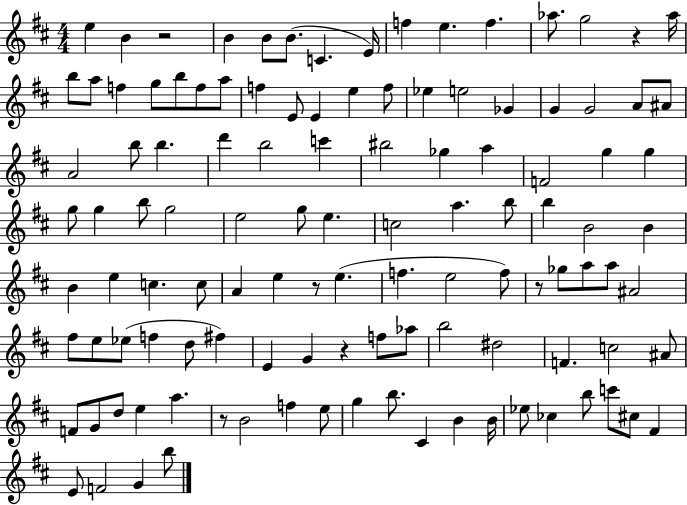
{
  \clef treble
  \numericTimeSignature
  \time 4/4
  \key d \major
  e''4 b'4 r2 | b'4 b'8 b'8.( c'4. e'16) | f''4 e''4. f''4. | aes''8. g''2 r4 aes''16 | \break b''8 a''8 f''4 g''8 b''8 f''8 a''8 | f''4 e'8 e'4 e''4 f''8 | ees''4 e''2 ges'4 | g'4 g'2 a'8 ais'8 | \break a'2 b''8 b''4. | d'''4 b''2 c'''4 | bis''2 ges''4 a''4 | f'2 g''4 g''4 | \break g''8 g''4 b''8 g''2 | e''2 g''8 e''4. | c''2 a''4. b''8 | b''4 b'2 b'4 | \break b'4 e''4 c''4. c''8 | a'4 e''4 r8 e''4.( | f''4. e''2 f''8) | r8 ges''8 a''8 a''8 ais'2 | \break fis''8 e''8 ees''8( f''4 d''8 fis''4) | e'4 g'4 r4 f''8 aes''8 | b''2 dis''2 | f'4. c''2 ais'8 | \break f'8 g'8 d''8 e''4 a''4. | r8 b'2 f''4 e''8 | g''4 b''8. cis'4 b'4 b'16 | ees''8 ces''4 b''8 c'''8 cis''8 fis'4 | \break e'8 f'2 g'4 b''8 | \bar "|."
}